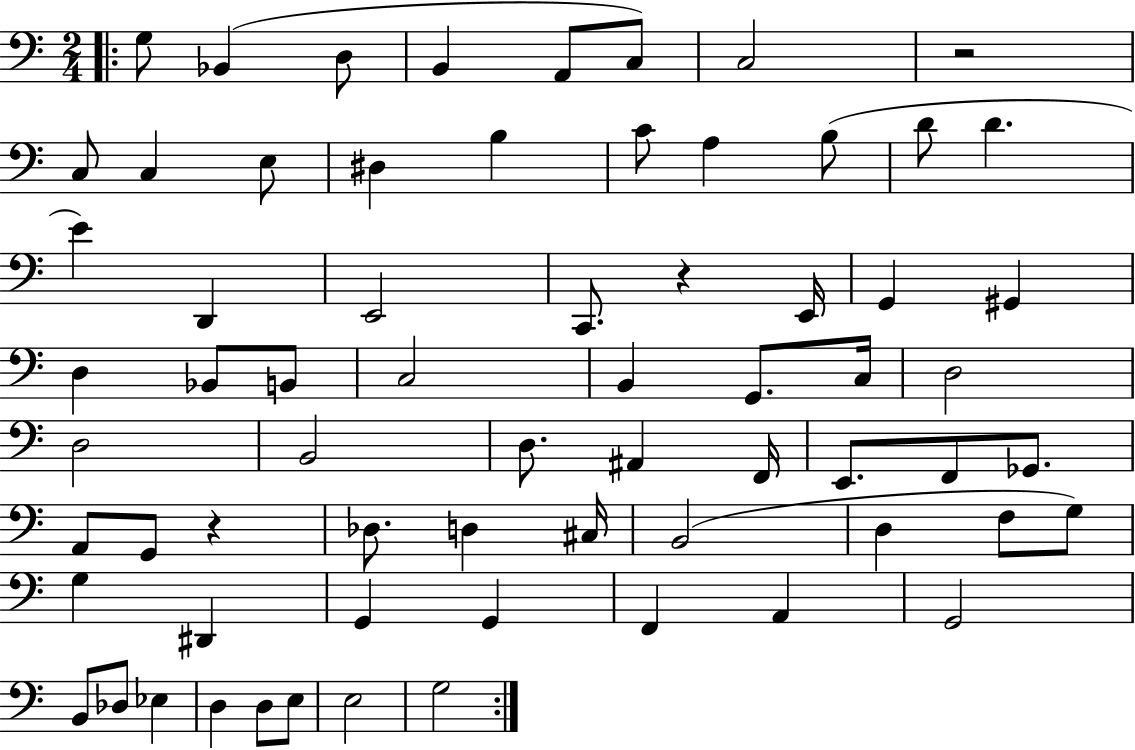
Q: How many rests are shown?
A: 3